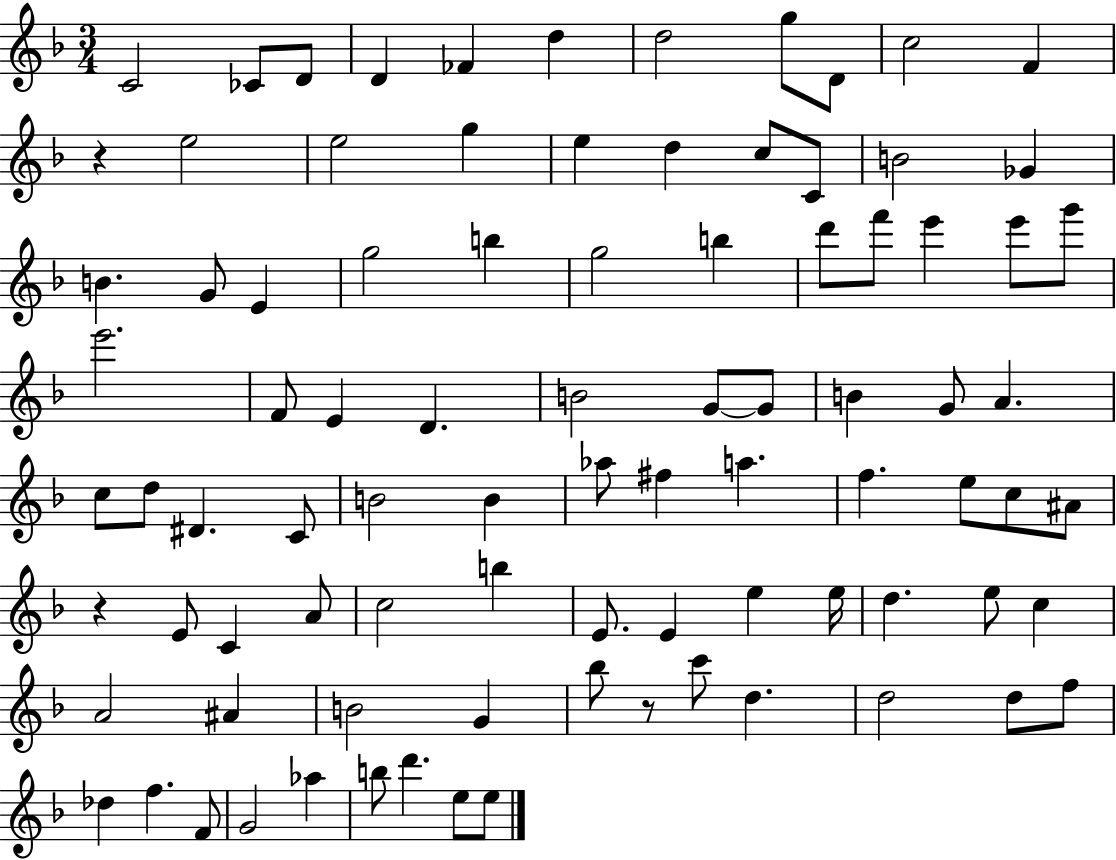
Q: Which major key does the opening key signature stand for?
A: F major